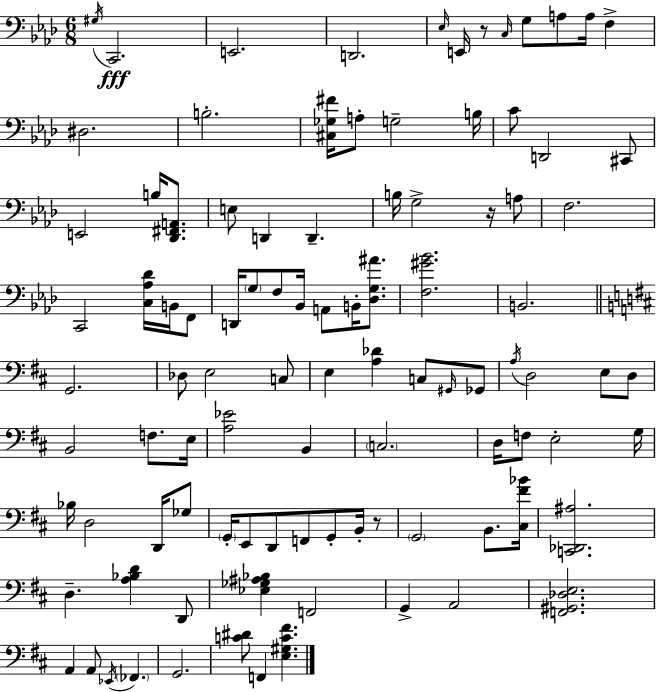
{
  \clef bass
  \numericTimeSignature
  \time 6/8
  \key aes \major
  \acciaccatura { gis16 }\fff c,2. | e,2. | d,2. | \grace { ees16 } e,16 r8 \grace { c16 } g8 a8 a16 f4-> | \break dis2. | b2.-. | <cis ges fis'>16 a8-. g2-- b16 | c'8 d,2 cis,8 | \break e,2 b16 <des, fis, a,>8. | e8 d,4 d,4.-- | b16 g2-> r16 a8 | f2. | \break c,2 <c aes des'>16 b,16 f,8 | d,16 \parenthesize g8 f8 bes,16 a,8 b,16-. <des g ais'>8. | <f gis' bes'>2. | b,2. | \break \bar "||" \break \key b \minor g,2. | des8 e2 c8 | e4 <a des'>4 c8 \grace { gis,16 } ges,8 | \acciaccatura { a16 } d2 e8 d8 | \break b,2 f8. e16 | <a ees'>2 b,4 | \parenthesize c2. | d16 f8 e2-. g16 | \break bes16 d2 d,16 ges8 | \parenthesize g,16-. e,8 d,8 f,8 g,8-. b,16-. r8 | \parenthesize g,2 b,8. <cis fis' bes'>16 | <c, des, ais>2. | \break d4.-- <a bes d'>4 d,8 | <ees ges ais bes>4 f,2 | g,4-> a,2 | <f, gis, des e>2. | \break a,4 a,8 \acciaccatura { ees,16 } \parenthesize fes,4. | g,2. | <c' dis'>8 f,4 <e gis c' fis'>4. | \bar "|."
}